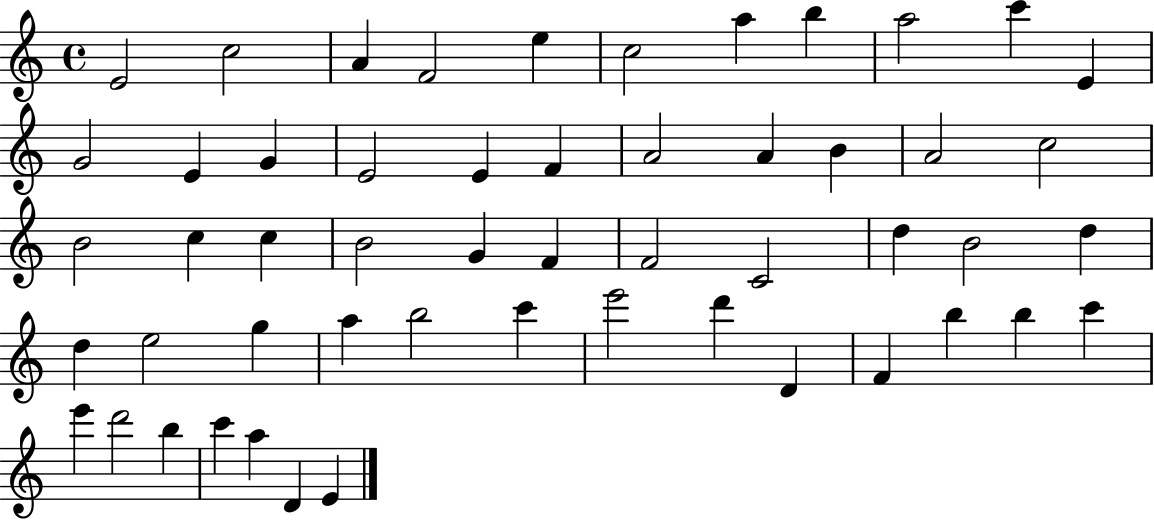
X:1
T:
M:C
L:1/8
K:C
E4 c4 | A2 F4 e2 | c4 a2 b2 | a4 c'2 E2 |
G4 E2 G2 | E4 E2 F2 | A4 A2 B2 | A4 c4 |
B4 c2 c2 | B4 G2 F2 | F4 C4 | d2 B4 d2 |
d2 e4 g2 | a2 b4 c'2 | e'4 d'2 D2 | F2 b2 b2 c'2 |
e'2 d'4 b2 | c'2 a2 D2 E2 |]